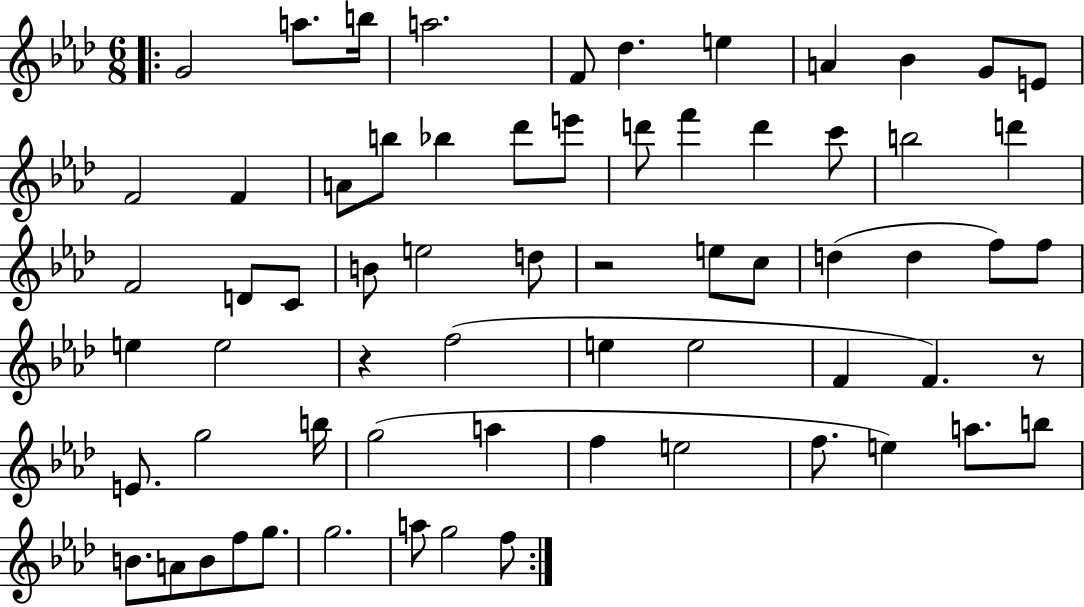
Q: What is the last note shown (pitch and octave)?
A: F5